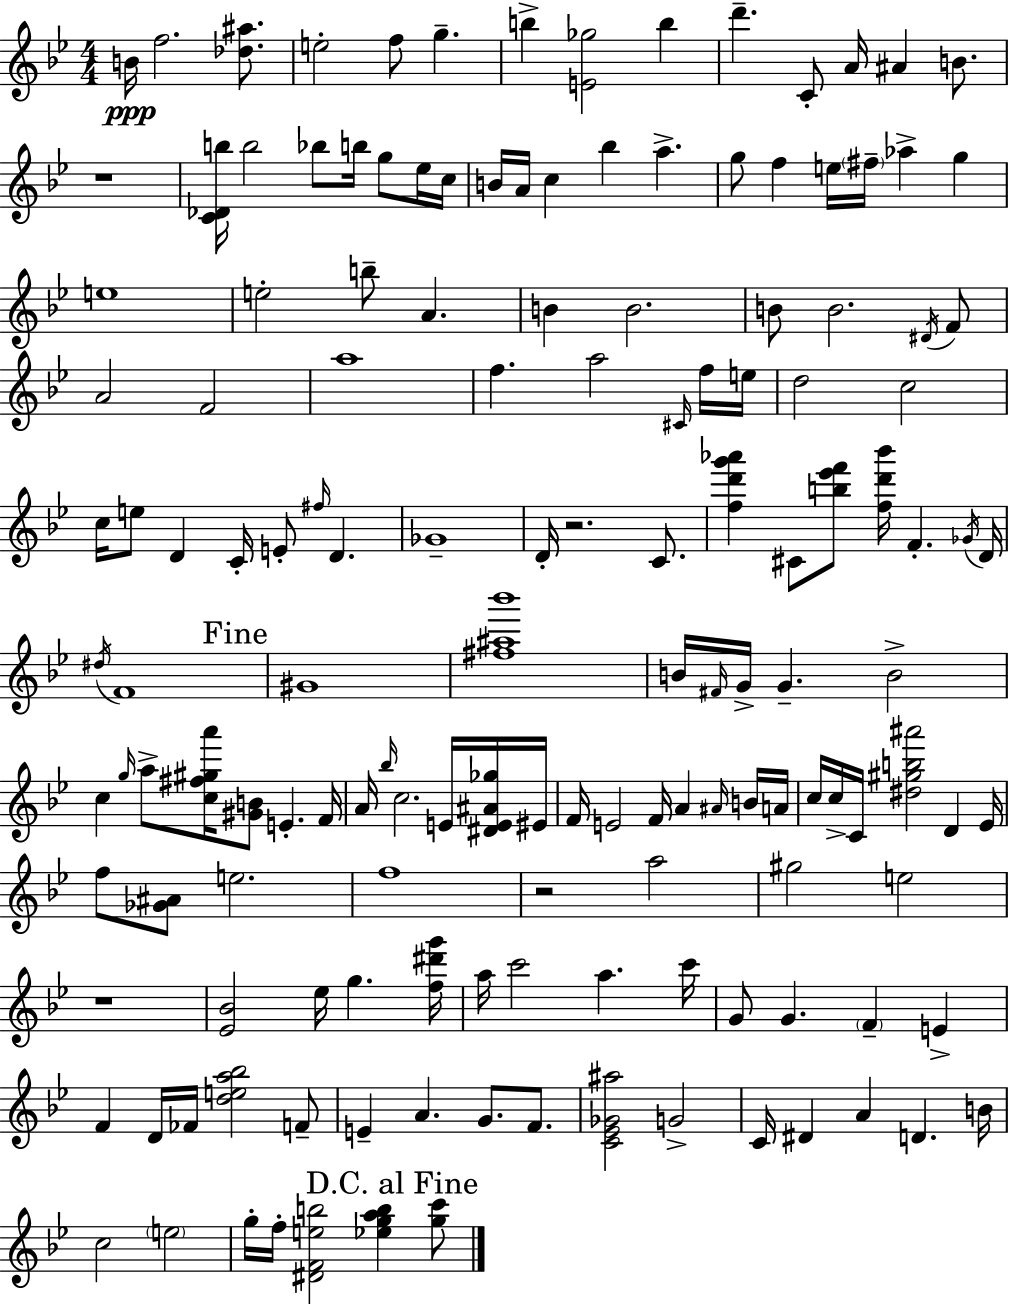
{
  \clef treble
  \numericTimeSignature
  \time 4/4
  \key g \minor
  b'16\ppp f''2. <des'' ais''>8. | e''2-. f''8 g''4.-- | b''4-> <e' ges''>2 b''4 | d'''4.-- c'8-. a'16 ais'4 b'8. | \break r1 | <c' des' b''>16 b''2 bes''8 b''16 g''8 ees''16 c''16 | b'16 a'16 c''4 bes''4 a''4.-> | g''8 f''4 e''16 \parenthesize fis''16-- aes''4-> g''4 | \break e''1 | e''2-. b''8-- a'4. | b'4 b'2. | b'8 b'2. \acciaccatura { dis'16 } f'8 | \break a'2 f'2 | a''1 | f''4. a''2 \grace { cis'16 } f''16 e''16 | d''2 c''2 | \break c''16 e''8 d'4 c'16-. e'8-. \grace { fis''16 } d'4. | ges'1-- | d'16-. r2. c'8. | <f'' d''' g''' aes'''>4 cis'8 <b'' ees''' f'''>8 <f'' d''' bes'''>16 f'4.-. \acciaccatura { ges'16 } d'16 | \break \acciaccatura { dis''16 } f'1 | \once \override Score.RehearsalMark.break-visibility = #begin-of-line-invisible \once \override Score.RehearsalMark.self-alignment-X = #RIGHT \mark "Fine" gis'1 | <fis'' ais'' bes'''>1 | b'16 \grace { fis'16 } g'16-> g'4.-- b'2-> | \break c''4 \grace { g''16 } a''8-> <c'' fis'' gis'' a'''>16 <gis' b'>8 e'4.-. f'16 | a'16 \grace { bes''16 } c''2. e'16 <dis' e' ais' ges''>16 eis'16 | f'16 e'2 f'16 a'4 \grace { ais'16 } b'16 a'16 | c''16 c''16-> c'16 <dis'' gis'' b'' ais'''>2 d'4 ees'16 | \break f''8 <ges' ais'>8 e''2. | f''1 | r2 a''2 | gis''2 e''2 | \break r1 | <ees' bes'>2 ees''16 g''4. <f'' dis''' g'''>16 | a''16 c'''2 a''4. c'''16 | g'8 g'4. \parenthesize f'4-- e'4-> | \break f'4 d'16 fes'16 <d'' e'' a'' bes''>2 f'8-- | e'4-- a'4. g'8. f'8. | <c' ees' ges' ais''>2 g'2-> | c'16 dis'4 a'4 d'4. b'16 | \break c''2 \parenthesize e''2 | g''16-. f''16-. <dis' f' e'' b''>2 <ees'' g'' a'' b''>4 <g'' c'''>8 | \once \override Score.RehearsalMark.break-visibility = #begin-of-line-invisible \once \override Score.RehearsalMark.self-alignment-X = #RIGHT \mark "D.C. al Fine" \bar "|."
}